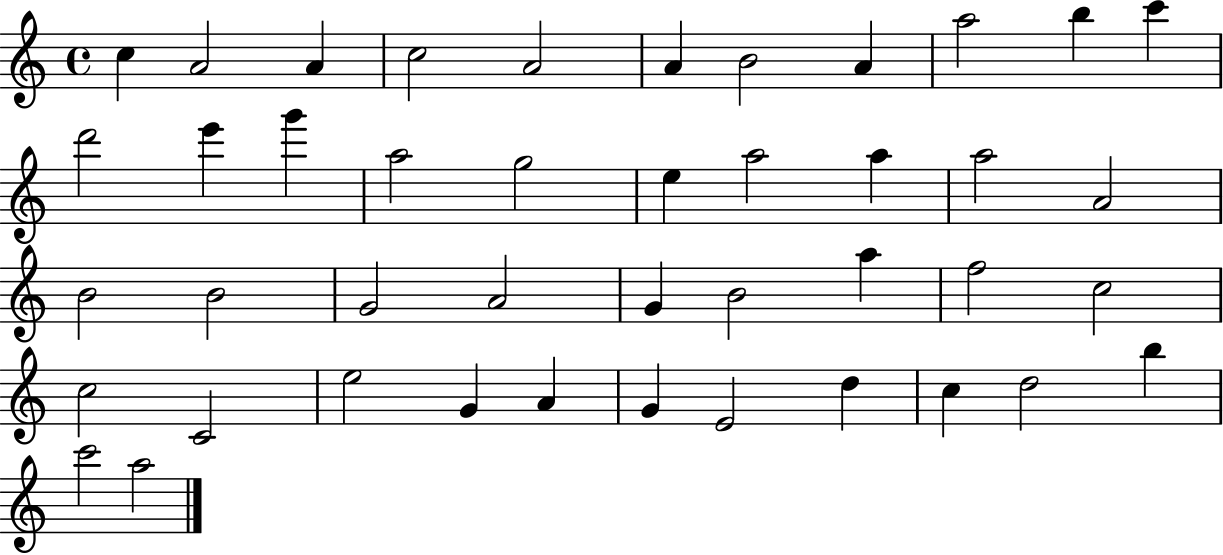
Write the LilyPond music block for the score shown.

{
  \clef treble
  \time 4/4
  \defaultTimeSignature
  \key c \major
  c''4 a'2 a'4 | c''2 a'2 | a'4 b'2 a'4 | a''2 b''4 c'''4 | \break d'''2 e'''4 g'''4 | a''2 g''2 | e''4 a''2 a''4 | a''2 a'2 | \break b'2 b'2 | g'2 a'2 | g'4 b'2 a''4 | f''2 c''2 | \break c''2 c'2 | e''2 g'4 a'4 | g'4 e'2 d''4 | c''4 d''2 b''4 | \break c'''2 a''2 | \bar "|."
}